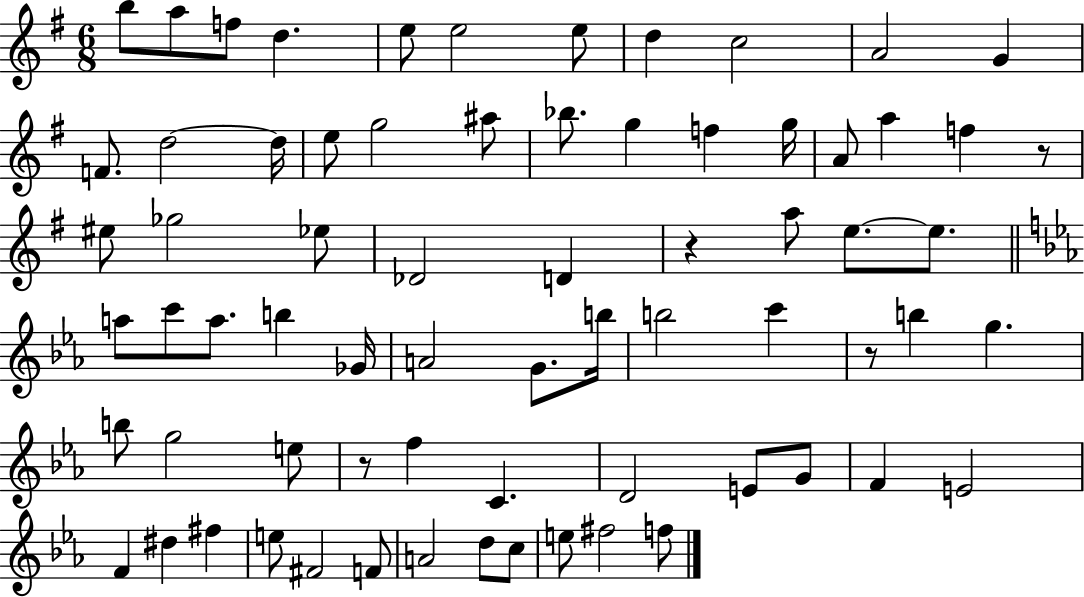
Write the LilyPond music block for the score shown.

{
  \clef treble
  \numericTimeSignature
  \time 6/8
  \key g \major
  b''8 a''8 f''8 d''4. | e''8 e''2 e''8 | d''4 c''2 | a'2 g'4 | \break f'8. d''2~ d''16 | e''8 g''2 ais''8 | bes''8. g''4 f''4 g''16 | a'8 a''4 f''4 r8 | \break eis''8 ges''2 ees''8 | des'2 d'4 | r4 a''8 e''8.~ e''8. | \bar "||" \break \key c \minor a''8 c'''8 a''8. b''4 ges'16 | a'2 g'8. b''16 | b''2 c'''4 | r8 b''4 g''4. | \break b''8 g''2 e''8 | r8 f''4 c'4. | d'2 e'8 g'8 | f'4 e'2 | \break f'4 dis''4 fis''4 | e''8 fis'2 f'8 | a'2 d''8 c''8 | e''8 fis''2 f''8 | \break \bar "|."
}